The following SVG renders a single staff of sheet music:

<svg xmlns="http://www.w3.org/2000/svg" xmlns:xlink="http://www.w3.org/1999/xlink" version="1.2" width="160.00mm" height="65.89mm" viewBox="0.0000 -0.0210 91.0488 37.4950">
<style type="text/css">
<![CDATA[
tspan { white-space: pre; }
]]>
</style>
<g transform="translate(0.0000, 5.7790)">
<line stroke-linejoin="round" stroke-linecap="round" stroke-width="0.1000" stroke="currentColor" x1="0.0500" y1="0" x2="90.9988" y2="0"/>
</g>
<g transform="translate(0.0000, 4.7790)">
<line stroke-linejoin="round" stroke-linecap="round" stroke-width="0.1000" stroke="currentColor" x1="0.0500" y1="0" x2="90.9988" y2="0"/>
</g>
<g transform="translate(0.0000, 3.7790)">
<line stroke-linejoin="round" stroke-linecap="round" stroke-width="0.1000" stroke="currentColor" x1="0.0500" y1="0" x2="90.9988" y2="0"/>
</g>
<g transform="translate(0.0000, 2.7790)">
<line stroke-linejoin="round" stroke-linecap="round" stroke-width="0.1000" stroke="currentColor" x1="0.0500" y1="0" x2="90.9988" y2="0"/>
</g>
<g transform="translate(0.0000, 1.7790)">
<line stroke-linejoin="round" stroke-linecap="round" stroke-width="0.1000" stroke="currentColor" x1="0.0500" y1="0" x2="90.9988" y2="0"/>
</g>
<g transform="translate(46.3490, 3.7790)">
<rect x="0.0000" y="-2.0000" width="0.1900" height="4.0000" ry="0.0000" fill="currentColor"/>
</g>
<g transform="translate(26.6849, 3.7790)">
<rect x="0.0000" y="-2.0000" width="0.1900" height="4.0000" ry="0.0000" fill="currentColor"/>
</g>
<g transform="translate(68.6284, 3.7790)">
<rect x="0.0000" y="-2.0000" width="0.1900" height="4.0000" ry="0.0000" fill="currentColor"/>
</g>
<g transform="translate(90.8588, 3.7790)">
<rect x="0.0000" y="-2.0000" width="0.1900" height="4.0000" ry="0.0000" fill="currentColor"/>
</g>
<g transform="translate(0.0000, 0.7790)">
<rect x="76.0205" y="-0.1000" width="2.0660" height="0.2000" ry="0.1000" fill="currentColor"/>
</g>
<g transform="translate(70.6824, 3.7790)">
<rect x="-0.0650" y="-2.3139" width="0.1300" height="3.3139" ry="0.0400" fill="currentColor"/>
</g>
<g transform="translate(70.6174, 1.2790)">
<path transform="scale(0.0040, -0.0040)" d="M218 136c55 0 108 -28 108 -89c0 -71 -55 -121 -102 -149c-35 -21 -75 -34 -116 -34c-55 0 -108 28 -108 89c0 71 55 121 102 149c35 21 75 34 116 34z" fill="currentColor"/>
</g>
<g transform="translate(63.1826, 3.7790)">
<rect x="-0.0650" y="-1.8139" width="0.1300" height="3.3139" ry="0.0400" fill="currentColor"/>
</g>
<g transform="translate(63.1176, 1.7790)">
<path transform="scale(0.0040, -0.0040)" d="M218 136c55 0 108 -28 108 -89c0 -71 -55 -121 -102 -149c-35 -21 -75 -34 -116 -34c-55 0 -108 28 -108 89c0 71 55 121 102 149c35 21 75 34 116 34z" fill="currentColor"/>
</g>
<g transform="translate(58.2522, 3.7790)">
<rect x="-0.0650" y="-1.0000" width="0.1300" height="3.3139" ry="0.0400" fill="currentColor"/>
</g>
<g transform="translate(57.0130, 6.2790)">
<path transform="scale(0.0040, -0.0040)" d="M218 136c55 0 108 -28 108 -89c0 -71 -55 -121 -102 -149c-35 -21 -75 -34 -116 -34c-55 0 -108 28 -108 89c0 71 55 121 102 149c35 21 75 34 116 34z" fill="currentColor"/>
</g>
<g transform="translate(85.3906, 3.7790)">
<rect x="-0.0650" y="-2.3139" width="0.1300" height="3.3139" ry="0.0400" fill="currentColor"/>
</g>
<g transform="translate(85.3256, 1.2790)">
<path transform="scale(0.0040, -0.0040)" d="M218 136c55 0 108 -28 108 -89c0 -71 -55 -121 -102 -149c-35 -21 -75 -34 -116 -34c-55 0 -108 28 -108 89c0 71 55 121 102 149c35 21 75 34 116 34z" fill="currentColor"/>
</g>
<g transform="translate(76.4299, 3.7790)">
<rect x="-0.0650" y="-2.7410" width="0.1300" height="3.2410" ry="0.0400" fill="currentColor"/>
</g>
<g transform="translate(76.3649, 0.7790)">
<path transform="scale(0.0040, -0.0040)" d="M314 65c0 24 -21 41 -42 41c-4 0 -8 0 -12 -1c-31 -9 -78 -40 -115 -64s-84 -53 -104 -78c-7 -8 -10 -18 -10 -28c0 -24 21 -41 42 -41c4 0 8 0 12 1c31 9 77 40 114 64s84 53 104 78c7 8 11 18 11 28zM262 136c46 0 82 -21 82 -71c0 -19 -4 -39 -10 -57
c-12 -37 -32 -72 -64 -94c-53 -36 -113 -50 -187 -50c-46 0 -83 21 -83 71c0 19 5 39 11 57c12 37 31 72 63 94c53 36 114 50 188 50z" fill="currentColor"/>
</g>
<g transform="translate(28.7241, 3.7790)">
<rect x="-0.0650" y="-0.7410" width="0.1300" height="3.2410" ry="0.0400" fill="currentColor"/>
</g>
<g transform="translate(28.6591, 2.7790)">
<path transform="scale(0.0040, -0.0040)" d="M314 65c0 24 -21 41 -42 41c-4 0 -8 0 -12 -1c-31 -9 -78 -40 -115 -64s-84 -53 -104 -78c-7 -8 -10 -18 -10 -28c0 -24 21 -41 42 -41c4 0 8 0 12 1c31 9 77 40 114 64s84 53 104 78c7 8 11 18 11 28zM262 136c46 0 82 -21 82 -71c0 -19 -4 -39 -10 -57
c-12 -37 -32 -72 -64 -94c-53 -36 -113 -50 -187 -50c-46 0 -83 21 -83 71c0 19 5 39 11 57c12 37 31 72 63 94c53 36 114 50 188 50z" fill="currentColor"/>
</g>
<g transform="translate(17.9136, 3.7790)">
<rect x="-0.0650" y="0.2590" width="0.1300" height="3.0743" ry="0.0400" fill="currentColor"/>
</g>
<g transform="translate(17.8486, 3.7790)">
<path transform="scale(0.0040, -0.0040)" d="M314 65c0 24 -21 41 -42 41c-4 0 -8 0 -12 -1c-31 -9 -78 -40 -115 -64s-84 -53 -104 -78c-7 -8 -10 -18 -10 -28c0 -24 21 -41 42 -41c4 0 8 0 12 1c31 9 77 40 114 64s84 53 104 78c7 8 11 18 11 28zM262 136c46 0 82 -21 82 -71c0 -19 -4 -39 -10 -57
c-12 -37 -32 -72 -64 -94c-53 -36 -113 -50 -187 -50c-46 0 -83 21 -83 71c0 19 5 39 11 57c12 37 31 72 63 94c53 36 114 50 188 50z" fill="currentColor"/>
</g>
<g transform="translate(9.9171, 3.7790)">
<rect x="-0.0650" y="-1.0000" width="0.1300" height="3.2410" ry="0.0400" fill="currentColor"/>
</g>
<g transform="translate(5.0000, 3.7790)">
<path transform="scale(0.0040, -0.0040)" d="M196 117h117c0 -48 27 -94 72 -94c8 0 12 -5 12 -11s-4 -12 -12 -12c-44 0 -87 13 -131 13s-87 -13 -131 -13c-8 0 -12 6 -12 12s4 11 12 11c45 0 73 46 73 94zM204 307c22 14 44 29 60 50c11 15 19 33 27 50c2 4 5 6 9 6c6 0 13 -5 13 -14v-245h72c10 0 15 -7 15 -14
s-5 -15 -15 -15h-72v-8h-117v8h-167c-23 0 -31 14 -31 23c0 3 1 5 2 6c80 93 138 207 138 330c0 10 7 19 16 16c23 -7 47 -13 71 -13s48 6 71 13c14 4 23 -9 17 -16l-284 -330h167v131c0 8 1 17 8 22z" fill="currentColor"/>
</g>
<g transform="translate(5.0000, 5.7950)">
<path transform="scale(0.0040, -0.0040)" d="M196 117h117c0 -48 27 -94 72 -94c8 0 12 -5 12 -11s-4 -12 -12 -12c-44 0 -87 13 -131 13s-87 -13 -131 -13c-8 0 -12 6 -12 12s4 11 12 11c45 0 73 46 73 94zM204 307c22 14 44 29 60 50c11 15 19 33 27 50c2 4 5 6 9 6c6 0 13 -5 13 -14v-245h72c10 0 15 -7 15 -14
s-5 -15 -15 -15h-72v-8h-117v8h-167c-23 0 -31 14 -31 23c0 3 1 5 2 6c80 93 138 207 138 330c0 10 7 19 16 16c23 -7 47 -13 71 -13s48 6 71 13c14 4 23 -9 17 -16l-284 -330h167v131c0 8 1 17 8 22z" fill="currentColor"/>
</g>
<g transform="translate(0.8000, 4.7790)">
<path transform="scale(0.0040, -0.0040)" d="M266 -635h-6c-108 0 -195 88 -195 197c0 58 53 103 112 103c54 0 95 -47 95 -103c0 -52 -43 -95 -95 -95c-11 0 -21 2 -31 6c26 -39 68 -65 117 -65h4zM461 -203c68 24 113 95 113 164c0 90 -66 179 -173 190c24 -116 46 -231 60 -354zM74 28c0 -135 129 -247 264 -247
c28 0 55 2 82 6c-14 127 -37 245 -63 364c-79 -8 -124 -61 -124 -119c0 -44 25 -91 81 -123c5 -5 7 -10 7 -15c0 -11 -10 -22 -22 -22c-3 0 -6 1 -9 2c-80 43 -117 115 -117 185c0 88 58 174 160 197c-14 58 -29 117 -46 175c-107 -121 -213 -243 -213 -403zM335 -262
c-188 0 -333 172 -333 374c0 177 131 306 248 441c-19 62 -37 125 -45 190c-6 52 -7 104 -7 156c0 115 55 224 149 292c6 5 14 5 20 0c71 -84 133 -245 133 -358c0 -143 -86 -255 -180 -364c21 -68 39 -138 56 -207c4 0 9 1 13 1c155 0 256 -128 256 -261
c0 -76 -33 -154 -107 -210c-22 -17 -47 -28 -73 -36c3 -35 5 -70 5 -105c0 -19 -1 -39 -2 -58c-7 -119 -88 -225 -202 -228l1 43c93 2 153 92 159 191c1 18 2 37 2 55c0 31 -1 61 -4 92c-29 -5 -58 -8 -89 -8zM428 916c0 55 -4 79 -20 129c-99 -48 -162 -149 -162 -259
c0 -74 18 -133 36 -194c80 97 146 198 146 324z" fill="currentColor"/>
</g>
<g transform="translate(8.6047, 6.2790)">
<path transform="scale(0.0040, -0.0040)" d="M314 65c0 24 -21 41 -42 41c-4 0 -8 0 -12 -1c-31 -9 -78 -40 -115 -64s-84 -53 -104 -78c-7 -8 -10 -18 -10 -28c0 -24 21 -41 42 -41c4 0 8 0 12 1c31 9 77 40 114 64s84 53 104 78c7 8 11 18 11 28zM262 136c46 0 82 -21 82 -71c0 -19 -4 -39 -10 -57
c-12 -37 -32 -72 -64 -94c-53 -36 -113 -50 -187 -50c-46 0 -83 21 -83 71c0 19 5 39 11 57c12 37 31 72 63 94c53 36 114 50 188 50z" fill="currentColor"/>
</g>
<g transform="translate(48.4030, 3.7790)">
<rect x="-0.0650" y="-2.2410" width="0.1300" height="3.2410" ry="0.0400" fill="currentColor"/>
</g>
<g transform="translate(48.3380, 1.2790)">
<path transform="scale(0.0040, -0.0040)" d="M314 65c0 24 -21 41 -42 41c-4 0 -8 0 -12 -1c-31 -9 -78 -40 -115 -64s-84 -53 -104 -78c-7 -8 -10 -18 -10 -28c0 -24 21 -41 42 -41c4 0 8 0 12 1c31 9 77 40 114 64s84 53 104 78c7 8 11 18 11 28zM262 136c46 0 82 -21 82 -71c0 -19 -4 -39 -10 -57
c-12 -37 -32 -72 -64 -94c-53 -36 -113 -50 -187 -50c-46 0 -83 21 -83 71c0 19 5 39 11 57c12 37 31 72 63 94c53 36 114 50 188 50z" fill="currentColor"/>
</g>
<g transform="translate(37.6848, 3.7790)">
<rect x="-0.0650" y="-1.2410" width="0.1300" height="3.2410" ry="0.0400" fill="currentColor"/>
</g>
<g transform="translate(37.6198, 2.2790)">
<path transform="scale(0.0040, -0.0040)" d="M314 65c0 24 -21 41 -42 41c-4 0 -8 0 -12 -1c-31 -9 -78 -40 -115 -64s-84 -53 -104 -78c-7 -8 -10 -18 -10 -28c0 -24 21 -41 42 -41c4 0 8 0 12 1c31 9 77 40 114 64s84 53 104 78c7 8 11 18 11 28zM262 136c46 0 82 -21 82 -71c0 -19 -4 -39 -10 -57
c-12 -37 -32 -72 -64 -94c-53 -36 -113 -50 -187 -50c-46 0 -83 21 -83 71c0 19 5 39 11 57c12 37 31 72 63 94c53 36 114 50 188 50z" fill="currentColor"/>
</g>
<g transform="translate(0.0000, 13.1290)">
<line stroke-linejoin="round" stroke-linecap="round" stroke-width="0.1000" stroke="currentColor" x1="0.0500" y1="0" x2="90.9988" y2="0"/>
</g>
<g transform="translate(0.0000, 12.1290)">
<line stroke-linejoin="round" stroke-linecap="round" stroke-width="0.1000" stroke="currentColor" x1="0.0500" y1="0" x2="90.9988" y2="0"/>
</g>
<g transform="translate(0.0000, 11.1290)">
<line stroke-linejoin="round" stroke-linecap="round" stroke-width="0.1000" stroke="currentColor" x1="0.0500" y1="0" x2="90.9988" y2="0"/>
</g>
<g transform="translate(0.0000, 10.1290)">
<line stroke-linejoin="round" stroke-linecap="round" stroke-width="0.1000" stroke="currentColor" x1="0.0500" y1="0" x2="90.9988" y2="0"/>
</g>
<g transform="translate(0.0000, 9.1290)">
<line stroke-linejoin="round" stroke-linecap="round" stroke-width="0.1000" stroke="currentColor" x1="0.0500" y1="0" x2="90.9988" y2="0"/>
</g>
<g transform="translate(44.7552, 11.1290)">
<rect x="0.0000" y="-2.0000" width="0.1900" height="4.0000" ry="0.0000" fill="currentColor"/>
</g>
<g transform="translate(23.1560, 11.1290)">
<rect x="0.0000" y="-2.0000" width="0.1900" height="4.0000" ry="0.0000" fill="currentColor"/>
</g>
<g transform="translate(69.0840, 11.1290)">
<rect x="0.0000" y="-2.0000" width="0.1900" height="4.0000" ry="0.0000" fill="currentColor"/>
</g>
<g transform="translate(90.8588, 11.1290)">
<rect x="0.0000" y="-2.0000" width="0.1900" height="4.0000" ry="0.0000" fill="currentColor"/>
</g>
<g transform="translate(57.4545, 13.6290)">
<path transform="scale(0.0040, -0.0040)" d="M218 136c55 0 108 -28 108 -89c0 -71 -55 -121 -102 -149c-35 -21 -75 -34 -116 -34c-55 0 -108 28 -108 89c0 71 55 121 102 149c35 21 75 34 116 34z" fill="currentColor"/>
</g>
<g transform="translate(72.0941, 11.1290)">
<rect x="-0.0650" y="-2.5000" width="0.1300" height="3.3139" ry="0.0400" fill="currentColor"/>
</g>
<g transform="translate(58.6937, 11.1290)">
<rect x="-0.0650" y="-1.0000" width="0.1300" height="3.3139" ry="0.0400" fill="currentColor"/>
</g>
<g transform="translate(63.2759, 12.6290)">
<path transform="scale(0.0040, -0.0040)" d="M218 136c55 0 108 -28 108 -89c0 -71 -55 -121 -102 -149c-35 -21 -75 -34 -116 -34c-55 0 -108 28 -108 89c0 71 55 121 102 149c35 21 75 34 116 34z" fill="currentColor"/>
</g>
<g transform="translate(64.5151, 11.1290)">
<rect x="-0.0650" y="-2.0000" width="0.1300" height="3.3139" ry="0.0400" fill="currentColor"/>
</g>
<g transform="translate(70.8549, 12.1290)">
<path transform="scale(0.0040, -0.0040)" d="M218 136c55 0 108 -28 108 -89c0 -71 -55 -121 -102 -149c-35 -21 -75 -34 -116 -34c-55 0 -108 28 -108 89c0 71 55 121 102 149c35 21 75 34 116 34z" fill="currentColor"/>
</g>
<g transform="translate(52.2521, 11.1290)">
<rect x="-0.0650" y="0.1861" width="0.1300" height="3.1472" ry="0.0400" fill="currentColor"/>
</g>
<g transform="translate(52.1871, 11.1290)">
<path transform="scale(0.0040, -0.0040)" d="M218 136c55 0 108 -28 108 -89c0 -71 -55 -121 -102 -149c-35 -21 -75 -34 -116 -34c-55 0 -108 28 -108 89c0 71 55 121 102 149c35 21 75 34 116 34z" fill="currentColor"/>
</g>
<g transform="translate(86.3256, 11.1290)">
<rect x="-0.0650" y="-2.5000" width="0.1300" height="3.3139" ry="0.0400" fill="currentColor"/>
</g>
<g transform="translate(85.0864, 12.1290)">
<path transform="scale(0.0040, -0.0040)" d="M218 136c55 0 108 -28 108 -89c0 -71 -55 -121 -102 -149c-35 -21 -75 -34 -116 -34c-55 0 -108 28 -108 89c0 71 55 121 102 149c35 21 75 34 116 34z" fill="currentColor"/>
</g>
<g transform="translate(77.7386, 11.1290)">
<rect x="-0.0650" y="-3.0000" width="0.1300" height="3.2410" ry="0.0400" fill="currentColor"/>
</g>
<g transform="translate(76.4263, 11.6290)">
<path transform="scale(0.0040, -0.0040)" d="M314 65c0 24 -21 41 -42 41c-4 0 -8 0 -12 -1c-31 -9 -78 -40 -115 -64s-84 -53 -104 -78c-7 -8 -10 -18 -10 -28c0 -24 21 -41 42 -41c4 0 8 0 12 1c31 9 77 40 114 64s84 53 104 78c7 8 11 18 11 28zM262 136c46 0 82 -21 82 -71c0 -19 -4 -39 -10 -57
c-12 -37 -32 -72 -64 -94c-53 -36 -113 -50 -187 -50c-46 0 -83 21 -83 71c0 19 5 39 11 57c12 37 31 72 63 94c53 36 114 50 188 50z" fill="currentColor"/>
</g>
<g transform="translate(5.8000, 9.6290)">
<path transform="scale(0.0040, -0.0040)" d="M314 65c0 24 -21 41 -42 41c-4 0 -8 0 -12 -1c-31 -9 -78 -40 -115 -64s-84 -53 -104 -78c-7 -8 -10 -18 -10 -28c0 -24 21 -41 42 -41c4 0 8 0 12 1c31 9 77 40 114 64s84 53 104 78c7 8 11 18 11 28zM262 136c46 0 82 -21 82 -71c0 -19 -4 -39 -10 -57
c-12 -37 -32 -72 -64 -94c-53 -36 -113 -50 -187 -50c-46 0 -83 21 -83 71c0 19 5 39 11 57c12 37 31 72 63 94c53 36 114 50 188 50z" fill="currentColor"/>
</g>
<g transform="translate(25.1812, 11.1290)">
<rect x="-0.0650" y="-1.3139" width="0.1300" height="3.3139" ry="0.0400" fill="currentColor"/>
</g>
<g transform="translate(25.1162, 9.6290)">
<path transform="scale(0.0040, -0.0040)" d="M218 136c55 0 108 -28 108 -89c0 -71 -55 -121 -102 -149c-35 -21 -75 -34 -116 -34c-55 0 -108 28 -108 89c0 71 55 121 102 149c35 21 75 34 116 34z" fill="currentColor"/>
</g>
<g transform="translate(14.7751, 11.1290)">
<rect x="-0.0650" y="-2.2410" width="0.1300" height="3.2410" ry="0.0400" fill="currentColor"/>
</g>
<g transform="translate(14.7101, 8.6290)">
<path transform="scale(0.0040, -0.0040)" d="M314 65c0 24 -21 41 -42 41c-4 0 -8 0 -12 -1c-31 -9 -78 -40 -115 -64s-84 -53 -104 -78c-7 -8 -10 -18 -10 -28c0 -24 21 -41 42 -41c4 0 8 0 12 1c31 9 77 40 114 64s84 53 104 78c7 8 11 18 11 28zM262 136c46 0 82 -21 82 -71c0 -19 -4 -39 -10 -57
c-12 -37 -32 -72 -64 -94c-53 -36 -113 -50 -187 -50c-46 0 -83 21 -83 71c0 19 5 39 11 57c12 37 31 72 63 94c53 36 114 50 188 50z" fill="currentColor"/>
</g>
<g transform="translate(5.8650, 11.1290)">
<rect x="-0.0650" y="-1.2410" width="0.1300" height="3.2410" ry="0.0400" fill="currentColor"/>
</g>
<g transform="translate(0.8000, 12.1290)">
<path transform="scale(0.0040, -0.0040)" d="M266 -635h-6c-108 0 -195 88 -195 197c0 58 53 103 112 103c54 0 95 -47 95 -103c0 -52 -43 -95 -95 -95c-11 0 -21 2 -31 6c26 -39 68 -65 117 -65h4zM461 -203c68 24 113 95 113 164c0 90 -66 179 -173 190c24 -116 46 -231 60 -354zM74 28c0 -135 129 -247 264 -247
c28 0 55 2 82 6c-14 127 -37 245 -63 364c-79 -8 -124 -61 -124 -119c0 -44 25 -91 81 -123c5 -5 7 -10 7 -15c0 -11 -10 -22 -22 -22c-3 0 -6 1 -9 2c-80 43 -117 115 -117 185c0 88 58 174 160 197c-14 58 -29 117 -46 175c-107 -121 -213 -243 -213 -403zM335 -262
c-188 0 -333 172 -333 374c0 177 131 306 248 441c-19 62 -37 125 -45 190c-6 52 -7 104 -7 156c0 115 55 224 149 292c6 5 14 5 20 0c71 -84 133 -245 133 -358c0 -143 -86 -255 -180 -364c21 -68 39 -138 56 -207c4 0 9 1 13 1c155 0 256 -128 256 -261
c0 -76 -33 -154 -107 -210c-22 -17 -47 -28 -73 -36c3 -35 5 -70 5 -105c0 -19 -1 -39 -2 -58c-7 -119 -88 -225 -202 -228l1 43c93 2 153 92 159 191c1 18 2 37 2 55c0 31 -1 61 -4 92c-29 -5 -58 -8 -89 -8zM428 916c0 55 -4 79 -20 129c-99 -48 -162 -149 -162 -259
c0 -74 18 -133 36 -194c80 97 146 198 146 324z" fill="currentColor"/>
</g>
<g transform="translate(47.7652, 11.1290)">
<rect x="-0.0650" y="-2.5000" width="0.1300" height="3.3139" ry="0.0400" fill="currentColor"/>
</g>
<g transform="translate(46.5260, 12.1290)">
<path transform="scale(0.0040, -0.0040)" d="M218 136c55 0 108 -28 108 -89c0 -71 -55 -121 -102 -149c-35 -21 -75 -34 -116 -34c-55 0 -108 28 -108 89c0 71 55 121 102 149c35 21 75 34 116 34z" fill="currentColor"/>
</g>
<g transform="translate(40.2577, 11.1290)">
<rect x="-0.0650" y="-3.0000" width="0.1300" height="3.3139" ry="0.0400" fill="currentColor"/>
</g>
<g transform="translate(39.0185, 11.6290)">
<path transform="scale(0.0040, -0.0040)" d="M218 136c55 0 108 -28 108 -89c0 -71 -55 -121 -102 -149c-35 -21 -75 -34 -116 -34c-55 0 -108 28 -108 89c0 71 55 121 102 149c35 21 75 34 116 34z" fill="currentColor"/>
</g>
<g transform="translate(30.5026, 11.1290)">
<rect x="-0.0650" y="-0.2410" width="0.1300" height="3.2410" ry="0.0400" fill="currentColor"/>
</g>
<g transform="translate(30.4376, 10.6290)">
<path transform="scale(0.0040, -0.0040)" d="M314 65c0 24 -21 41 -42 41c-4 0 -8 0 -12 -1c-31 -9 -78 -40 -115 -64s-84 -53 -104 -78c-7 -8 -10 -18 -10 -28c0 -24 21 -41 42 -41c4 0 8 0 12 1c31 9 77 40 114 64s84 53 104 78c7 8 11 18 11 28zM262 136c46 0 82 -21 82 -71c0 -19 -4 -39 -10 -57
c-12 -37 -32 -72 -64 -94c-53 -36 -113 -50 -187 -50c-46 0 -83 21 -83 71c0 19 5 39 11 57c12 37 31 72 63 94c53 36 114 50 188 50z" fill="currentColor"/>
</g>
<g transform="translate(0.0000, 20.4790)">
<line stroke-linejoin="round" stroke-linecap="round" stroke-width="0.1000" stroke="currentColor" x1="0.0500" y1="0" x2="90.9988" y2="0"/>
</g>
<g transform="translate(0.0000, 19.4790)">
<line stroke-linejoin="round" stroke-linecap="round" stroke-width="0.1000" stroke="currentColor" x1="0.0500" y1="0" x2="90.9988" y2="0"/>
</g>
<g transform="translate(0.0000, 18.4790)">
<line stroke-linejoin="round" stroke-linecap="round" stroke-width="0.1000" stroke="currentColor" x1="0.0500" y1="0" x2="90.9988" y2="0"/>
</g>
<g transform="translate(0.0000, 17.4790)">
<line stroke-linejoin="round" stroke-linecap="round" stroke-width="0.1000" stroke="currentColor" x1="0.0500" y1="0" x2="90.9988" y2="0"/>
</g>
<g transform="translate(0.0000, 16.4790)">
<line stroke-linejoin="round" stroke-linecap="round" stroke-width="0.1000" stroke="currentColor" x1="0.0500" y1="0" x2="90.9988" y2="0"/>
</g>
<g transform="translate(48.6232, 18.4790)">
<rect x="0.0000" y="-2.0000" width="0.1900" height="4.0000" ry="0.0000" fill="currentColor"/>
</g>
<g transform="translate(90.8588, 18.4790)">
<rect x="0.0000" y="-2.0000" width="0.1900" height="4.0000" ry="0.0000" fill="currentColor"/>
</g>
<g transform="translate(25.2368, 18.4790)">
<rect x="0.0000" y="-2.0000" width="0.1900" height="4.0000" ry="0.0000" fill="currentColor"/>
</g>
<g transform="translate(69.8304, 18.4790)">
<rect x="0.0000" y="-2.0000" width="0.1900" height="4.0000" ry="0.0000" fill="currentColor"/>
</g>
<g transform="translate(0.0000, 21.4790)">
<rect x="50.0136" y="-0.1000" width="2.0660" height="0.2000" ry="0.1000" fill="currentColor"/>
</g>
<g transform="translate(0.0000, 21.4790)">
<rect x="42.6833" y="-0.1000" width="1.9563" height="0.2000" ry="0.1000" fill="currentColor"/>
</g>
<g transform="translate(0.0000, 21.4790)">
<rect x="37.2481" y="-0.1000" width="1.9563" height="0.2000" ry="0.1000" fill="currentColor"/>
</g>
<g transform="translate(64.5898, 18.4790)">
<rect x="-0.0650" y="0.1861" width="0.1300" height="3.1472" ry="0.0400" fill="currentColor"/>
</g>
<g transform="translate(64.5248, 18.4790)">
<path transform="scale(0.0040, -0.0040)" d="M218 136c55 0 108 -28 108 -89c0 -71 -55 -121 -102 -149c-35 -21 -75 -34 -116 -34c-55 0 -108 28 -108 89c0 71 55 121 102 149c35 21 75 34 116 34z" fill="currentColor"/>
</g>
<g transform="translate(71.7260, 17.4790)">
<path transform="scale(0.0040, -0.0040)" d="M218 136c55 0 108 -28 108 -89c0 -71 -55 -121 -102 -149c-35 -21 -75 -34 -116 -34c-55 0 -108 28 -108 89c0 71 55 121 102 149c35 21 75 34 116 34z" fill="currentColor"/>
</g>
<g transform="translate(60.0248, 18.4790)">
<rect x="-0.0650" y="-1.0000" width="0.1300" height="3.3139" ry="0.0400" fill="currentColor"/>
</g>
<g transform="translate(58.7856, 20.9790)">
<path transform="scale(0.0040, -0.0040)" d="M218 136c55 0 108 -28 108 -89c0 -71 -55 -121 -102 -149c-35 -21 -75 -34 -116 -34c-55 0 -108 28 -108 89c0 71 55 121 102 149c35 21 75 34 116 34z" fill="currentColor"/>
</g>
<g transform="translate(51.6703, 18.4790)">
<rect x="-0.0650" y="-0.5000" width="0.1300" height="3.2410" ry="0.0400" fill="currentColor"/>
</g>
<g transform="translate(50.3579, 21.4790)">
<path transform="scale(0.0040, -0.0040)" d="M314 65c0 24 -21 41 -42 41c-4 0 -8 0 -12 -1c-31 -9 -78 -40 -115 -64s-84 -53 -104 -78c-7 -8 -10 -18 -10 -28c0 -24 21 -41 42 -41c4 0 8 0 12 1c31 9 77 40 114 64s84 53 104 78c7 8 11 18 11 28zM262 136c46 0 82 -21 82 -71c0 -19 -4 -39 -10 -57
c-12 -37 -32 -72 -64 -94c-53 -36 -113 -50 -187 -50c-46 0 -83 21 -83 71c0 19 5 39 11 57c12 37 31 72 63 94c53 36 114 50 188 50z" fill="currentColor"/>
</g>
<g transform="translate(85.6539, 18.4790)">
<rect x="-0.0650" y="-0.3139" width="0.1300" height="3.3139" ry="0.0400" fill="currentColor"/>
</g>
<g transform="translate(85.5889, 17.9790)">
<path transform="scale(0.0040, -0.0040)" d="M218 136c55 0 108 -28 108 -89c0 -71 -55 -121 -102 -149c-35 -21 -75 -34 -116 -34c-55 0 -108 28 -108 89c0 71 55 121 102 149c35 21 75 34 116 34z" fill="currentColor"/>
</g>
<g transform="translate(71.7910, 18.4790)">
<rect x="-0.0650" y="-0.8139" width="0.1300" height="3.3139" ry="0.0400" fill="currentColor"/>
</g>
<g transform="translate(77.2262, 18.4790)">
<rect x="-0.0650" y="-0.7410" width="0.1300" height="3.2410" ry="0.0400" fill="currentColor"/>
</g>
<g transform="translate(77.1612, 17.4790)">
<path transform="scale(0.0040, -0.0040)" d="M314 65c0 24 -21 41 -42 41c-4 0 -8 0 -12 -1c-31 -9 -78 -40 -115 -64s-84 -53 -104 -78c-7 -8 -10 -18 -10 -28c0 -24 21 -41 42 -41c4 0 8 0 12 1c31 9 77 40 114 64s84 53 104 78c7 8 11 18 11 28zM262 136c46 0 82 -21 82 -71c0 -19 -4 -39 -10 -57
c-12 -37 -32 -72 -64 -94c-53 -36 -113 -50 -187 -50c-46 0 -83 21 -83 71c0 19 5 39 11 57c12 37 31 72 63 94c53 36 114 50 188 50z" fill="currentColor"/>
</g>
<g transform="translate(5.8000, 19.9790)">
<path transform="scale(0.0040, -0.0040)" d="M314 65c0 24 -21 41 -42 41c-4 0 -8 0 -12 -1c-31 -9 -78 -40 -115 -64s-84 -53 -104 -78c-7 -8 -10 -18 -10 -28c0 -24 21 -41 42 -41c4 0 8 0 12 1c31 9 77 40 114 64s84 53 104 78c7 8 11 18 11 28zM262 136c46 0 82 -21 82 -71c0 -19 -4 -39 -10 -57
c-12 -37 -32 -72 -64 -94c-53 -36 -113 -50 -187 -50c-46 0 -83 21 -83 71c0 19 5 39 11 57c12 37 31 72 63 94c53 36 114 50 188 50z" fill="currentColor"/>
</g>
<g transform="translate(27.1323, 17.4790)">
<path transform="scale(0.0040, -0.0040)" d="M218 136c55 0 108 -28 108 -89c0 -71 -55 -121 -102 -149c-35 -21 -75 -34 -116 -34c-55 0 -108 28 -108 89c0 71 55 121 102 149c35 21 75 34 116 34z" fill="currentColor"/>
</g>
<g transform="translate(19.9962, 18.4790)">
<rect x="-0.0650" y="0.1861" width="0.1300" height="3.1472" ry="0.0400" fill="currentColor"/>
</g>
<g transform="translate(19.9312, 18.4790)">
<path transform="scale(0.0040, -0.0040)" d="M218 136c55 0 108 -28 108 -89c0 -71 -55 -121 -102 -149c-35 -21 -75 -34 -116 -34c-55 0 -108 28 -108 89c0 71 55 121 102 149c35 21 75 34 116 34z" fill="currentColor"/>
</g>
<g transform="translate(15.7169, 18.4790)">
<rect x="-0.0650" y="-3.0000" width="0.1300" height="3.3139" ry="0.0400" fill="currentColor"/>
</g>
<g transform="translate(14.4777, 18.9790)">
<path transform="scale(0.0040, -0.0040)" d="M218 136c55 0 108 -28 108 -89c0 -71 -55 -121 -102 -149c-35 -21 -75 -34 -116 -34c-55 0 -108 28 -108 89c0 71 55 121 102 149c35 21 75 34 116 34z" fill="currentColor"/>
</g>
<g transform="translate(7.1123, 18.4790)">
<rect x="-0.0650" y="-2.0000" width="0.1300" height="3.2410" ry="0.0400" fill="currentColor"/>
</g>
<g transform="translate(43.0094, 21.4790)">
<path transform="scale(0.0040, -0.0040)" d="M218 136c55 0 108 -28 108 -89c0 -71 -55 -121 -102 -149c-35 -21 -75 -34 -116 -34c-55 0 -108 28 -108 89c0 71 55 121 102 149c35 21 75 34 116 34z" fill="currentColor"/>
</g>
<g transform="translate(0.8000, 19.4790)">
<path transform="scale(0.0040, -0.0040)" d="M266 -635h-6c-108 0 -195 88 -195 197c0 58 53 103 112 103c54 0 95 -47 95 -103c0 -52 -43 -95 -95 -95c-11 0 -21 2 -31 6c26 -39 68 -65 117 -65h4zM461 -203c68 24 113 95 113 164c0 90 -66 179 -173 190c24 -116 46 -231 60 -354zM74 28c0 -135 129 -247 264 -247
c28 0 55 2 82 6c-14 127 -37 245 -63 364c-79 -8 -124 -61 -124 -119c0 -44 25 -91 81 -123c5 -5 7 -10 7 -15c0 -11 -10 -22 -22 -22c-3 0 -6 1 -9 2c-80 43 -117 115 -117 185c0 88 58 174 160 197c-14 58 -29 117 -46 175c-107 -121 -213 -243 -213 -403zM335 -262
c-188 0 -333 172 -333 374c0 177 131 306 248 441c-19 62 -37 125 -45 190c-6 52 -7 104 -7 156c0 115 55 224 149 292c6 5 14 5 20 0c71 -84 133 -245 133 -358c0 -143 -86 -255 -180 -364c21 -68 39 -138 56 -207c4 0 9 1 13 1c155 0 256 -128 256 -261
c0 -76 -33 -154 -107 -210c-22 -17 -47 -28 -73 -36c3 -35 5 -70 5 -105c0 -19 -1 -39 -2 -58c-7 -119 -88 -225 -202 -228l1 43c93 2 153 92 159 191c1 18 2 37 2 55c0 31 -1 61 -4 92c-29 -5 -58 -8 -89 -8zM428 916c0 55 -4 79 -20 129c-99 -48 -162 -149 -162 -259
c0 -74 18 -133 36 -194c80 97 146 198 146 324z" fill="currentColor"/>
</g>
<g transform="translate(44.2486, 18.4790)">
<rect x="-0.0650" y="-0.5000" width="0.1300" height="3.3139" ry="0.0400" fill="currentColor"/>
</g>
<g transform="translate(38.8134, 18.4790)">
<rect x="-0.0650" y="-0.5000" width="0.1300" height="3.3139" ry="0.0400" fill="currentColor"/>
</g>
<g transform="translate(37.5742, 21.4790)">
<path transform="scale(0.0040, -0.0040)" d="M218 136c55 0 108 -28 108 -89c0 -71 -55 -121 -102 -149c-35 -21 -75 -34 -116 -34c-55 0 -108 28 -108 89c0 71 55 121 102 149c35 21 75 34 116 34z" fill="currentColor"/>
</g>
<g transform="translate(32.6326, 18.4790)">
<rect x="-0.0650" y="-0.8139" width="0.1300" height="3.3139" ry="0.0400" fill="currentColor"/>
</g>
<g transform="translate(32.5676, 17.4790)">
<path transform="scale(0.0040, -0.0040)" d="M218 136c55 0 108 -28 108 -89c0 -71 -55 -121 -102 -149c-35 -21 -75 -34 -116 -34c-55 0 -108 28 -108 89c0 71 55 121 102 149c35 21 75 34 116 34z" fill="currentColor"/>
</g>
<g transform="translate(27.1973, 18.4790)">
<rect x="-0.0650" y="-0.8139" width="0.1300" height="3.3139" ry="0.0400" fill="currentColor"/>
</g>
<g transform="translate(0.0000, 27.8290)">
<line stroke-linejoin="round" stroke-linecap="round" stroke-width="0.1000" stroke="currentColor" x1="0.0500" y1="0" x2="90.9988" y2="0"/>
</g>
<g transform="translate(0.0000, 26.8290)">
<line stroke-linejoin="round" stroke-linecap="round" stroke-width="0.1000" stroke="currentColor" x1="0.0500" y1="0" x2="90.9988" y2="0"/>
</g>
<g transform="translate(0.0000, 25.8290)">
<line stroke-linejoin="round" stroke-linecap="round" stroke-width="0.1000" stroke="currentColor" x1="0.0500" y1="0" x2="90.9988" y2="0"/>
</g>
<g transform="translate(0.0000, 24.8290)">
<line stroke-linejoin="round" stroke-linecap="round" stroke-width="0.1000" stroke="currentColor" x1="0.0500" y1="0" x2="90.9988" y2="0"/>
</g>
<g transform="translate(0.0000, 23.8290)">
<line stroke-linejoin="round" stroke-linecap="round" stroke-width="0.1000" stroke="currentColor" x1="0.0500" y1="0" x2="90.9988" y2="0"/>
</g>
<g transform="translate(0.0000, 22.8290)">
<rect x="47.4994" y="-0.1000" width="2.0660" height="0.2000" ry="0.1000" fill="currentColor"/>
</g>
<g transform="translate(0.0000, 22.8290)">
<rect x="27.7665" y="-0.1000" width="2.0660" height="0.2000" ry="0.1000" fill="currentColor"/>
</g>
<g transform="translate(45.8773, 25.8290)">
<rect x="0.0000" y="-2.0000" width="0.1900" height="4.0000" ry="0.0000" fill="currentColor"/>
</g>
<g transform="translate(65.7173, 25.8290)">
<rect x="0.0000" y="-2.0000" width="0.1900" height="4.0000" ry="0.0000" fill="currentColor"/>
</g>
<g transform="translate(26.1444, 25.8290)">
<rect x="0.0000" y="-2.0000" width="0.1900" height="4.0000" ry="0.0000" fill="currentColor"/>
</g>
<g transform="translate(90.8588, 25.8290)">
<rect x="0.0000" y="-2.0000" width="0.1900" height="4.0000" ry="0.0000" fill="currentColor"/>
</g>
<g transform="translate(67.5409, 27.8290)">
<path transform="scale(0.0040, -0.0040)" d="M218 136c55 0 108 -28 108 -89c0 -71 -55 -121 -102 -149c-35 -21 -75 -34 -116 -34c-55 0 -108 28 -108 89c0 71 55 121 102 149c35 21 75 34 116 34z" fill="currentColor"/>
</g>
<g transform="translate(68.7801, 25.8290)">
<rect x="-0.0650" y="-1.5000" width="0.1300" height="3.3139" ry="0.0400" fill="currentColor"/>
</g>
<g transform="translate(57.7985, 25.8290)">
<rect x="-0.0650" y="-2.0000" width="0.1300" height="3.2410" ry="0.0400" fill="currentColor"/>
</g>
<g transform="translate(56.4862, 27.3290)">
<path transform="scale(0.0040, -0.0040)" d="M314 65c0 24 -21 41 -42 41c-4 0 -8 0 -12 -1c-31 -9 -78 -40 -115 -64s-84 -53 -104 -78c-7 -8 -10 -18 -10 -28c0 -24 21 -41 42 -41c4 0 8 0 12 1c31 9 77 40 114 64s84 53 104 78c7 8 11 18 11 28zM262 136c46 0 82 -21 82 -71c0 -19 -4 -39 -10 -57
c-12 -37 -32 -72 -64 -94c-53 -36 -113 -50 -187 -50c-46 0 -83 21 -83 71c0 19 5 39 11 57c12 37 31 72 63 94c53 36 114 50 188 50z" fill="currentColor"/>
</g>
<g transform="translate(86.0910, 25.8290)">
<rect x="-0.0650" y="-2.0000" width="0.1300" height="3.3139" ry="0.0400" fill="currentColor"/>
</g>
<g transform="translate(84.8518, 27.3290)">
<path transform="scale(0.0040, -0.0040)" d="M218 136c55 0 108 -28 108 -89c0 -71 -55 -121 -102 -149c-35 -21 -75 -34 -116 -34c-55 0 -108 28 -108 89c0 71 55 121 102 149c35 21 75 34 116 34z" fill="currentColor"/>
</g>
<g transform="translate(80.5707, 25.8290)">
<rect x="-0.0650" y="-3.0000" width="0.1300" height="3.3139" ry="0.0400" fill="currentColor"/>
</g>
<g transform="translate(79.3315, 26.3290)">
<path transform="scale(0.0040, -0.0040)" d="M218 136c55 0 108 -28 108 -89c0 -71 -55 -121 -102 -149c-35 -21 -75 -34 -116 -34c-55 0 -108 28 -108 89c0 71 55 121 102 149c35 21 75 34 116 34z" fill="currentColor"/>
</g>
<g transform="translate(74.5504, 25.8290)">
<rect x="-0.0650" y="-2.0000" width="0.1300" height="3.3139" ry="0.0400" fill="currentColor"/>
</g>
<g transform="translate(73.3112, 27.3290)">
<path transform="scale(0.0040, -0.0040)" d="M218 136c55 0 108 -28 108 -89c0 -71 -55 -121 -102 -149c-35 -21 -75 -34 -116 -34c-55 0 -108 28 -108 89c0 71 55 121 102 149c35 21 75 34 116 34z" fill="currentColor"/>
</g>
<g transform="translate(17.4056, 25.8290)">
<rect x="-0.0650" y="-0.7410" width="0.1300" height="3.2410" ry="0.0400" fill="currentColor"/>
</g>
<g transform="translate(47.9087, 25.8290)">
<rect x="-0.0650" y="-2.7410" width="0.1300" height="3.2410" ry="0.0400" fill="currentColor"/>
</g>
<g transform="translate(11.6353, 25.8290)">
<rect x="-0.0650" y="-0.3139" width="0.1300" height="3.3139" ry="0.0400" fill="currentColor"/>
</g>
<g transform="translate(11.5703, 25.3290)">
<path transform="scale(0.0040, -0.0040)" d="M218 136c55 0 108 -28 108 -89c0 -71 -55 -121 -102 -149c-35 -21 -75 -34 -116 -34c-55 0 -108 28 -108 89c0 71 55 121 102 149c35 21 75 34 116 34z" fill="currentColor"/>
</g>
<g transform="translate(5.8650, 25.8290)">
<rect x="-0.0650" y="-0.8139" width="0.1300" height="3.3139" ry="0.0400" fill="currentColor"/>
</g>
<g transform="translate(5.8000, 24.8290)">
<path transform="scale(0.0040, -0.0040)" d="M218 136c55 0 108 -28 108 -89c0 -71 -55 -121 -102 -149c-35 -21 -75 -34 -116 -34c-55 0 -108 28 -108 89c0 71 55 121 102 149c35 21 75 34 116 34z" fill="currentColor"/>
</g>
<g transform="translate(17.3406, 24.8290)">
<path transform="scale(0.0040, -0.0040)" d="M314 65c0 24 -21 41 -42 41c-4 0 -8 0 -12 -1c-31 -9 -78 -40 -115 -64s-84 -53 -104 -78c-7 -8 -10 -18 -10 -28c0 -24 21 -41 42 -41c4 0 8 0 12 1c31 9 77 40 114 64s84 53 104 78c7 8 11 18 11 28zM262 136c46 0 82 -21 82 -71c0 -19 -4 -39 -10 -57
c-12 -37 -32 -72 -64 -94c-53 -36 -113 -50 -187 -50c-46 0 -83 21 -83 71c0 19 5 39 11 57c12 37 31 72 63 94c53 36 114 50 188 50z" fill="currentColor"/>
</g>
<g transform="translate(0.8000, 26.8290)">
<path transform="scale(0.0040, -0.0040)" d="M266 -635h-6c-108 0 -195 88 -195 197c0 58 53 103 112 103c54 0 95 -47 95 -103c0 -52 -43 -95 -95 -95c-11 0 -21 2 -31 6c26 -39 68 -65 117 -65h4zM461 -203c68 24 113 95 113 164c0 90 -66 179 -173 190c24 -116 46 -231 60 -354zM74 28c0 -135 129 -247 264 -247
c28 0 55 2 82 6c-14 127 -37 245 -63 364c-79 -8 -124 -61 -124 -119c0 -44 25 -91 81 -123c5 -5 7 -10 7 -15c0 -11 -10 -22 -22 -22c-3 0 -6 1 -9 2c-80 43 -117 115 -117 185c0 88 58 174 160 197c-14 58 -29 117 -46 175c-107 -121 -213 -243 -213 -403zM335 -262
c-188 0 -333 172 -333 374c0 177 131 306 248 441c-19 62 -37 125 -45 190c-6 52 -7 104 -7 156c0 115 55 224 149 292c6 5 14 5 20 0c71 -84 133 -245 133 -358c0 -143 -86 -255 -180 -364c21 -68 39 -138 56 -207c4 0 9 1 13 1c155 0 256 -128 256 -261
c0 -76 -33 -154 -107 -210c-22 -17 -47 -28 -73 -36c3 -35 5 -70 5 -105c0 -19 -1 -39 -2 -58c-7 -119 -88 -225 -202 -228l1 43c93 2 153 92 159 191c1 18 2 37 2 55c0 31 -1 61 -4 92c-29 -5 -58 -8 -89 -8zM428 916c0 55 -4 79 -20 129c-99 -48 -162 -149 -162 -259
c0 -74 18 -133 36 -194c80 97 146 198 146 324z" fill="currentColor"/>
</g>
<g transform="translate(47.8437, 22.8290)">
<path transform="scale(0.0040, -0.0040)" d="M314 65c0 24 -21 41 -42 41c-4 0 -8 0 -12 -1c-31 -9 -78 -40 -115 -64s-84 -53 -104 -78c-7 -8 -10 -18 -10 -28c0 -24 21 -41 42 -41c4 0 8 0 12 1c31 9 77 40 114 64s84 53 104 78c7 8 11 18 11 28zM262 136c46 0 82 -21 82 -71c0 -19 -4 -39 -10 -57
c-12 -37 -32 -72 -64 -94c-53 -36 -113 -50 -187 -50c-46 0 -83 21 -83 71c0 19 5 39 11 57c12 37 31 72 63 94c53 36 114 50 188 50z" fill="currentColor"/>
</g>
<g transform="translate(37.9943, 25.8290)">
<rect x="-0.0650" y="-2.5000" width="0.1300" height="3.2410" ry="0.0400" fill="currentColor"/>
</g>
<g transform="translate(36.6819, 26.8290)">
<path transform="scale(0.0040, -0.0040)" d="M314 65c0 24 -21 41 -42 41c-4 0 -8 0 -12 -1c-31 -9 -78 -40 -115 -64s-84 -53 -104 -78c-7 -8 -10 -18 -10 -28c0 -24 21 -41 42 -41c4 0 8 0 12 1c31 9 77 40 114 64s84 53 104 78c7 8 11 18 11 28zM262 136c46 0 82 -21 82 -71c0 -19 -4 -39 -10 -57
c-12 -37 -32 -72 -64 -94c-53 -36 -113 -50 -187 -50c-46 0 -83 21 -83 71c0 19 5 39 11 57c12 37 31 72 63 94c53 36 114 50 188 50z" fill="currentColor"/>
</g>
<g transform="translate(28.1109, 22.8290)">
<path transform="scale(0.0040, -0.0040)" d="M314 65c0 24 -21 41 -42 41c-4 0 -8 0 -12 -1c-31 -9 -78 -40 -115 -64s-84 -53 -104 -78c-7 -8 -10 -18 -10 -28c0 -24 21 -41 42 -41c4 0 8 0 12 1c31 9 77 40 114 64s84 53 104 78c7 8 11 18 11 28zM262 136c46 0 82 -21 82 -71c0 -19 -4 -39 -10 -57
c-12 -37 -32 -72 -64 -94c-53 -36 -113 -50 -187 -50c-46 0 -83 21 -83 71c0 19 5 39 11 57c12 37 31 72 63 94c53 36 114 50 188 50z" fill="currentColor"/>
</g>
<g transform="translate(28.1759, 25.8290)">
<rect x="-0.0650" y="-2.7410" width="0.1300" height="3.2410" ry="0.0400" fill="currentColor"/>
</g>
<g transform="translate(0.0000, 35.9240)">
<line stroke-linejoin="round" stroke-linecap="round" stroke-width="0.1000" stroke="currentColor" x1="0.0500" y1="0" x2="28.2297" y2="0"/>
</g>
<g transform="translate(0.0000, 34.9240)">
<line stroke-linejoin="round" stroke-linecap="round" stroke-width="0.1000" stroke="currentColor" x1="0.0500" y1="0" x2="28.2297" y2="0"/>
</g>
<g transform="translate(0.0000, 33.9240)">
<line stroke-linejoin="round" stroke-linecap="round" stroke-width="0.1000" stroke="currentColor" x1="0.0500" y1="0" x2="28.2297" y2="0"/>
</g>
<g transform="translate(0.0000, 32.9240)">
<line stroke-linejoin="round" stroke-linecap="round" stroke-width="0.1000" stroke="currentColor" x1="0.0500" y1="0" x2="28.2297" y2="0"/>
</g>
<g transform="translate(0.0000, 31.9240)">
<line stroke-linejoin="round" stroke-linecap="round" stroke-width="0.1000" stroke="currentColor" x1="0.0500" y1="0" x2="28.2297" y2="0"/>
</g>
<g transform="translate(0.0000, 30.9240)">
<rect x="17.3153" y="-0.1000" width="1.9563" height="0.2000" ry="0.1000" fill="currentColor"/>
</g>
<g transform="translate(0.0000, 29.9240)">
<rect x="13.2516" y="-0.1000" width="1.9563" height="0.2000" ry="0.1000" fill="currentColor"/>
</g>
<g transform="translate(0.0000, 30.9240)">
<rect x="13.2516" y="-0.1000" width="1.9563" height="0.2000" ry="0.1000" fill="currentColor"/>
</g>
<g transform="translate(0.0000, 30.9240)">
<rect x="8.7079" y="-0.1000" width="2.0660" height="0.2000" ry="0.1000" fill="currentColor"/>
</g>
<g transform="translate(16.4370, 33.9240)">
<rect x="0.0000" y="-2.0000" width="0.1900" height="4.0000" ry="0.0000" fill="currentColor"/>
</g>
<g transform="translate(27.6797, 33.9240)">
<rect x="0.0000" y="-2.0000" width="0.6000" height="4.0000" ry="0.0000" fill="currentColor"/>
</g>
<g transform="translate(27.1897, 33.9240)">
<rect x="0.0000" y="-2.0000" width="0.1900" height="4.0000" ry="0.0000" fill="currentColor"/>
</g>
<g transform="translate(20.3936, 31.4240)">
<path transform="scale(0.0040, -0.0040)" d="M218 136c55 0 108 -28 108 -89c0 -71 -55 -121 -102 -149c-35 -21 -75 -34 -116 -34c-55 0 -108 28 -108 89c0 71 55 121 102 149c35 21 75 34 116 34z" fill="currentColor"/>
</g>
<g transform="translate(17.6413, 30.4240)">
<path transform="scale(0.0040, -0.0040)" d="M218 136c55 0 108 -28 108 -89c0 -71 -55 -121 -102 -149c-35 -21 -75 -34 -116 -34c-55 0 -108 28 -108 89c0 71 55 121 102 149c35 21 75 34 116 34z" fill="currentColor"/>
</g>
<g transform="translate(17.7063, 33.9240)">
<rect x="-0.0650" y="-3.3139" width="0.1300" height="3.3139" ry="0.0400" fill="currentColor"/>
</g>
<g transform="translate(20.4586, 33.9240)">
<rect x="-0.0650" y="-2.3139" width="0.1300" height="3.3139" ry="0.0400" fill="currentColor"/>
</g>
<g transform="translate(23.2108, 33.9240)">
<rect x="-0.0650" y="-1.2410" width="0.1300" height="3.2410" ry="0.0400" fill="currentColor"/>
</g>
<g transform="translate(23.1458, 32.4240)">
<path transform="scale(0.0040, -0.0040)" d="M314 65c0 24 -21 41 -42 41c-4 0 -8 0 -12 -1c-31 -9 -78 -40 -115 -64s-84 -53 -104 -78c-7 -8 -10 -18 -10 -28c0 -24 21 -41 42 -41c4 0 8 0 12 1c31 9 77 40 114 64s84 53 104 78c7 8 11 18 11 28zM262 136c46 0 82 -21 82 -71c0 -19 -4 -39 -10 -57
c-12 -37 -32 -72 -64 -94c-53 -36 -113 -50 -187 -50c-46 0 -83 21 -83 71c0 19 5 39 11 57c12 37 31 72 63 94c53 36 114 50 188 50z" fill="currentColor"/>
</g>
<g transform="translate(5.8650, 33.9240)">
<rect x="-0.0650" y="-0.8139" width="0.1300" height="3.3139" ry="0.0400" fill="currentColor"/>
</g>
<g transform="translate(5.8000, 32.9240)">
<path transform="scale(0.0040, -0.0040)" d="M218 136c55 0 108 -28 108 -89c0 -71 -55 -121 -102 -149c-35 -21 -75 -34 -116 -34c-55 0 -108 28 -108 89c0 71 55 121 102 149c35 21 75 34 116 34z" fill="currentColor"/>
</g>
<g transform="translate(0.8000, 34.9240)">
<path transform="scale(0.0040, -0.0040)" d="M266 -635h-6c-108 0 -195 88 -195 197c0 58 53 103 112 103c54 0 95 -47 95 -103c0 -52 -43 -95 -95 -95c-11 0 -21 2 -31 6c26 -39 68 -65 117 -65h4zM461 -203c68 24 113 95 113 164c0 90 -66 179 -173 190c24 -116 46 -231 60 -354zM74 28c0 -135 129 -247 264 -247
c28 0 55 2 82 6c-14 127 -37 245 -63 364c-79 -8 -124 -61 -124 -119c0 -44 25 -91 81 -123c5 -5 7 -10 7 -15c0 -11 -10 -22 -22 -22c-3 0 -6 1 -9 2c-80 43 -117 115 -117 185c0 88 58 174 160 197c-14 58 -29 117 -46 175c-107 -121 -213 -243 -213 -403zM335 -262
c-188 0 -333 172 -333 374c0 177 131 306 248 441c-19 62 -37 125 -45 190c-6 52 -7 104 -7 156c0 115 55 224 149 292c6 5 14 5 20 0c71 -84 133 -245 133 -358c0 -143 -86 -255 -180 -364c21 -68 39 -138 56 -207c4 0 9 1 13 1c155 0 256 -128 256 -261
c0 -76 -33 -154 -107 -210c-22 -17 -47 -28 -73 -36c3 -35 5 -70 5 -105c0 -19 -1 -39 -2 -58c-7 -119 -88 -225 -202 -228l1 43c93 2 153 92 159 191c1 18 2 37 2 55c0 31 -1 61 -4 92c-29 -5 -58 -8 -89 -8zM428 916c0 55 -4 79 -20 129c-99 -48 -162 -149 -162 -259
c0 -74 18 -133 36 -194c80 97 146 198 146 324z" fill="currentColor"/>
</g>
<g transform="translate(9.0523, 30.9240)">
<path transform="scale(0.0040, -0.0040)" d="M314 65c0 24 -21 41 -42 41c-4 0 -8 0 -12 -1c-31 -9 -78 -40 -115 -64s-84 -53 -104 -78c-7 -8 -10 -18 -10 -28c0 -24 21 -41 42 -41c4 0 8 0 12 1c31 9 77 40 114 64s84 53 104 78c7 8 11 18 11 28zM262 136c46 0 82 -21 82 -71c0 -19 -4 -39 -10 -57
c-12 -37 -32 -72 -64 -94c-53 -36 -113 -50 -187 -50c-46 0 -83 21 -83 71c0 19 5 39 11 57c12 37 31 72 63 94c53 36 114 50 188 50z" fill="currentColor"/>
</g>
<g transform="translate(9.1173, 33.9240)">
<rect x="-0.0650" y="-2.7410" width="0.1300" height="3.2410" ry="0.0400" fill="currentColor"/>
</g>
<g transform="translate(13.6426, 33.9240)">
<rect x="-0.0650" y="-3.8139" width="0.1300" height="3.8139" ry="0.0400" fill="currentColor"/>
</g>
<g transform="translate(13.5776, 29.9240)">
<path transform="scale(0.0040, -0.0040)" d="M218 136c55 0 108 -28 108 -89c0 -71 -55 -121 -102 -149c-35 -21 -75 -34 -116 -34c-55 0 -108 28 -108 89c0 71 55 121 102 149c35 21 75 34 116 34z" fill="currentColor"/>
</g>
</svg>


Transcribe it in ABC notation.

X:1
T:
M:4/4
L:1/8
K:C
D4 B4 | d4 e4 | g4 D2 f2 | g2 a4 g2 |
e4 g4 | e2 c4 A2 | G2 B2 D2 F2 | G2 A4 G2 |
F4 A2 B2 | d2 d2 C2 C2 | C4 D2 B2 | d2 d4 c2 |
d2 c2 d4 | a4 G4 | a4 F4 | E2 F2 A2 F2 |
d2 a4 c'2 | b2 g2 e4 |]